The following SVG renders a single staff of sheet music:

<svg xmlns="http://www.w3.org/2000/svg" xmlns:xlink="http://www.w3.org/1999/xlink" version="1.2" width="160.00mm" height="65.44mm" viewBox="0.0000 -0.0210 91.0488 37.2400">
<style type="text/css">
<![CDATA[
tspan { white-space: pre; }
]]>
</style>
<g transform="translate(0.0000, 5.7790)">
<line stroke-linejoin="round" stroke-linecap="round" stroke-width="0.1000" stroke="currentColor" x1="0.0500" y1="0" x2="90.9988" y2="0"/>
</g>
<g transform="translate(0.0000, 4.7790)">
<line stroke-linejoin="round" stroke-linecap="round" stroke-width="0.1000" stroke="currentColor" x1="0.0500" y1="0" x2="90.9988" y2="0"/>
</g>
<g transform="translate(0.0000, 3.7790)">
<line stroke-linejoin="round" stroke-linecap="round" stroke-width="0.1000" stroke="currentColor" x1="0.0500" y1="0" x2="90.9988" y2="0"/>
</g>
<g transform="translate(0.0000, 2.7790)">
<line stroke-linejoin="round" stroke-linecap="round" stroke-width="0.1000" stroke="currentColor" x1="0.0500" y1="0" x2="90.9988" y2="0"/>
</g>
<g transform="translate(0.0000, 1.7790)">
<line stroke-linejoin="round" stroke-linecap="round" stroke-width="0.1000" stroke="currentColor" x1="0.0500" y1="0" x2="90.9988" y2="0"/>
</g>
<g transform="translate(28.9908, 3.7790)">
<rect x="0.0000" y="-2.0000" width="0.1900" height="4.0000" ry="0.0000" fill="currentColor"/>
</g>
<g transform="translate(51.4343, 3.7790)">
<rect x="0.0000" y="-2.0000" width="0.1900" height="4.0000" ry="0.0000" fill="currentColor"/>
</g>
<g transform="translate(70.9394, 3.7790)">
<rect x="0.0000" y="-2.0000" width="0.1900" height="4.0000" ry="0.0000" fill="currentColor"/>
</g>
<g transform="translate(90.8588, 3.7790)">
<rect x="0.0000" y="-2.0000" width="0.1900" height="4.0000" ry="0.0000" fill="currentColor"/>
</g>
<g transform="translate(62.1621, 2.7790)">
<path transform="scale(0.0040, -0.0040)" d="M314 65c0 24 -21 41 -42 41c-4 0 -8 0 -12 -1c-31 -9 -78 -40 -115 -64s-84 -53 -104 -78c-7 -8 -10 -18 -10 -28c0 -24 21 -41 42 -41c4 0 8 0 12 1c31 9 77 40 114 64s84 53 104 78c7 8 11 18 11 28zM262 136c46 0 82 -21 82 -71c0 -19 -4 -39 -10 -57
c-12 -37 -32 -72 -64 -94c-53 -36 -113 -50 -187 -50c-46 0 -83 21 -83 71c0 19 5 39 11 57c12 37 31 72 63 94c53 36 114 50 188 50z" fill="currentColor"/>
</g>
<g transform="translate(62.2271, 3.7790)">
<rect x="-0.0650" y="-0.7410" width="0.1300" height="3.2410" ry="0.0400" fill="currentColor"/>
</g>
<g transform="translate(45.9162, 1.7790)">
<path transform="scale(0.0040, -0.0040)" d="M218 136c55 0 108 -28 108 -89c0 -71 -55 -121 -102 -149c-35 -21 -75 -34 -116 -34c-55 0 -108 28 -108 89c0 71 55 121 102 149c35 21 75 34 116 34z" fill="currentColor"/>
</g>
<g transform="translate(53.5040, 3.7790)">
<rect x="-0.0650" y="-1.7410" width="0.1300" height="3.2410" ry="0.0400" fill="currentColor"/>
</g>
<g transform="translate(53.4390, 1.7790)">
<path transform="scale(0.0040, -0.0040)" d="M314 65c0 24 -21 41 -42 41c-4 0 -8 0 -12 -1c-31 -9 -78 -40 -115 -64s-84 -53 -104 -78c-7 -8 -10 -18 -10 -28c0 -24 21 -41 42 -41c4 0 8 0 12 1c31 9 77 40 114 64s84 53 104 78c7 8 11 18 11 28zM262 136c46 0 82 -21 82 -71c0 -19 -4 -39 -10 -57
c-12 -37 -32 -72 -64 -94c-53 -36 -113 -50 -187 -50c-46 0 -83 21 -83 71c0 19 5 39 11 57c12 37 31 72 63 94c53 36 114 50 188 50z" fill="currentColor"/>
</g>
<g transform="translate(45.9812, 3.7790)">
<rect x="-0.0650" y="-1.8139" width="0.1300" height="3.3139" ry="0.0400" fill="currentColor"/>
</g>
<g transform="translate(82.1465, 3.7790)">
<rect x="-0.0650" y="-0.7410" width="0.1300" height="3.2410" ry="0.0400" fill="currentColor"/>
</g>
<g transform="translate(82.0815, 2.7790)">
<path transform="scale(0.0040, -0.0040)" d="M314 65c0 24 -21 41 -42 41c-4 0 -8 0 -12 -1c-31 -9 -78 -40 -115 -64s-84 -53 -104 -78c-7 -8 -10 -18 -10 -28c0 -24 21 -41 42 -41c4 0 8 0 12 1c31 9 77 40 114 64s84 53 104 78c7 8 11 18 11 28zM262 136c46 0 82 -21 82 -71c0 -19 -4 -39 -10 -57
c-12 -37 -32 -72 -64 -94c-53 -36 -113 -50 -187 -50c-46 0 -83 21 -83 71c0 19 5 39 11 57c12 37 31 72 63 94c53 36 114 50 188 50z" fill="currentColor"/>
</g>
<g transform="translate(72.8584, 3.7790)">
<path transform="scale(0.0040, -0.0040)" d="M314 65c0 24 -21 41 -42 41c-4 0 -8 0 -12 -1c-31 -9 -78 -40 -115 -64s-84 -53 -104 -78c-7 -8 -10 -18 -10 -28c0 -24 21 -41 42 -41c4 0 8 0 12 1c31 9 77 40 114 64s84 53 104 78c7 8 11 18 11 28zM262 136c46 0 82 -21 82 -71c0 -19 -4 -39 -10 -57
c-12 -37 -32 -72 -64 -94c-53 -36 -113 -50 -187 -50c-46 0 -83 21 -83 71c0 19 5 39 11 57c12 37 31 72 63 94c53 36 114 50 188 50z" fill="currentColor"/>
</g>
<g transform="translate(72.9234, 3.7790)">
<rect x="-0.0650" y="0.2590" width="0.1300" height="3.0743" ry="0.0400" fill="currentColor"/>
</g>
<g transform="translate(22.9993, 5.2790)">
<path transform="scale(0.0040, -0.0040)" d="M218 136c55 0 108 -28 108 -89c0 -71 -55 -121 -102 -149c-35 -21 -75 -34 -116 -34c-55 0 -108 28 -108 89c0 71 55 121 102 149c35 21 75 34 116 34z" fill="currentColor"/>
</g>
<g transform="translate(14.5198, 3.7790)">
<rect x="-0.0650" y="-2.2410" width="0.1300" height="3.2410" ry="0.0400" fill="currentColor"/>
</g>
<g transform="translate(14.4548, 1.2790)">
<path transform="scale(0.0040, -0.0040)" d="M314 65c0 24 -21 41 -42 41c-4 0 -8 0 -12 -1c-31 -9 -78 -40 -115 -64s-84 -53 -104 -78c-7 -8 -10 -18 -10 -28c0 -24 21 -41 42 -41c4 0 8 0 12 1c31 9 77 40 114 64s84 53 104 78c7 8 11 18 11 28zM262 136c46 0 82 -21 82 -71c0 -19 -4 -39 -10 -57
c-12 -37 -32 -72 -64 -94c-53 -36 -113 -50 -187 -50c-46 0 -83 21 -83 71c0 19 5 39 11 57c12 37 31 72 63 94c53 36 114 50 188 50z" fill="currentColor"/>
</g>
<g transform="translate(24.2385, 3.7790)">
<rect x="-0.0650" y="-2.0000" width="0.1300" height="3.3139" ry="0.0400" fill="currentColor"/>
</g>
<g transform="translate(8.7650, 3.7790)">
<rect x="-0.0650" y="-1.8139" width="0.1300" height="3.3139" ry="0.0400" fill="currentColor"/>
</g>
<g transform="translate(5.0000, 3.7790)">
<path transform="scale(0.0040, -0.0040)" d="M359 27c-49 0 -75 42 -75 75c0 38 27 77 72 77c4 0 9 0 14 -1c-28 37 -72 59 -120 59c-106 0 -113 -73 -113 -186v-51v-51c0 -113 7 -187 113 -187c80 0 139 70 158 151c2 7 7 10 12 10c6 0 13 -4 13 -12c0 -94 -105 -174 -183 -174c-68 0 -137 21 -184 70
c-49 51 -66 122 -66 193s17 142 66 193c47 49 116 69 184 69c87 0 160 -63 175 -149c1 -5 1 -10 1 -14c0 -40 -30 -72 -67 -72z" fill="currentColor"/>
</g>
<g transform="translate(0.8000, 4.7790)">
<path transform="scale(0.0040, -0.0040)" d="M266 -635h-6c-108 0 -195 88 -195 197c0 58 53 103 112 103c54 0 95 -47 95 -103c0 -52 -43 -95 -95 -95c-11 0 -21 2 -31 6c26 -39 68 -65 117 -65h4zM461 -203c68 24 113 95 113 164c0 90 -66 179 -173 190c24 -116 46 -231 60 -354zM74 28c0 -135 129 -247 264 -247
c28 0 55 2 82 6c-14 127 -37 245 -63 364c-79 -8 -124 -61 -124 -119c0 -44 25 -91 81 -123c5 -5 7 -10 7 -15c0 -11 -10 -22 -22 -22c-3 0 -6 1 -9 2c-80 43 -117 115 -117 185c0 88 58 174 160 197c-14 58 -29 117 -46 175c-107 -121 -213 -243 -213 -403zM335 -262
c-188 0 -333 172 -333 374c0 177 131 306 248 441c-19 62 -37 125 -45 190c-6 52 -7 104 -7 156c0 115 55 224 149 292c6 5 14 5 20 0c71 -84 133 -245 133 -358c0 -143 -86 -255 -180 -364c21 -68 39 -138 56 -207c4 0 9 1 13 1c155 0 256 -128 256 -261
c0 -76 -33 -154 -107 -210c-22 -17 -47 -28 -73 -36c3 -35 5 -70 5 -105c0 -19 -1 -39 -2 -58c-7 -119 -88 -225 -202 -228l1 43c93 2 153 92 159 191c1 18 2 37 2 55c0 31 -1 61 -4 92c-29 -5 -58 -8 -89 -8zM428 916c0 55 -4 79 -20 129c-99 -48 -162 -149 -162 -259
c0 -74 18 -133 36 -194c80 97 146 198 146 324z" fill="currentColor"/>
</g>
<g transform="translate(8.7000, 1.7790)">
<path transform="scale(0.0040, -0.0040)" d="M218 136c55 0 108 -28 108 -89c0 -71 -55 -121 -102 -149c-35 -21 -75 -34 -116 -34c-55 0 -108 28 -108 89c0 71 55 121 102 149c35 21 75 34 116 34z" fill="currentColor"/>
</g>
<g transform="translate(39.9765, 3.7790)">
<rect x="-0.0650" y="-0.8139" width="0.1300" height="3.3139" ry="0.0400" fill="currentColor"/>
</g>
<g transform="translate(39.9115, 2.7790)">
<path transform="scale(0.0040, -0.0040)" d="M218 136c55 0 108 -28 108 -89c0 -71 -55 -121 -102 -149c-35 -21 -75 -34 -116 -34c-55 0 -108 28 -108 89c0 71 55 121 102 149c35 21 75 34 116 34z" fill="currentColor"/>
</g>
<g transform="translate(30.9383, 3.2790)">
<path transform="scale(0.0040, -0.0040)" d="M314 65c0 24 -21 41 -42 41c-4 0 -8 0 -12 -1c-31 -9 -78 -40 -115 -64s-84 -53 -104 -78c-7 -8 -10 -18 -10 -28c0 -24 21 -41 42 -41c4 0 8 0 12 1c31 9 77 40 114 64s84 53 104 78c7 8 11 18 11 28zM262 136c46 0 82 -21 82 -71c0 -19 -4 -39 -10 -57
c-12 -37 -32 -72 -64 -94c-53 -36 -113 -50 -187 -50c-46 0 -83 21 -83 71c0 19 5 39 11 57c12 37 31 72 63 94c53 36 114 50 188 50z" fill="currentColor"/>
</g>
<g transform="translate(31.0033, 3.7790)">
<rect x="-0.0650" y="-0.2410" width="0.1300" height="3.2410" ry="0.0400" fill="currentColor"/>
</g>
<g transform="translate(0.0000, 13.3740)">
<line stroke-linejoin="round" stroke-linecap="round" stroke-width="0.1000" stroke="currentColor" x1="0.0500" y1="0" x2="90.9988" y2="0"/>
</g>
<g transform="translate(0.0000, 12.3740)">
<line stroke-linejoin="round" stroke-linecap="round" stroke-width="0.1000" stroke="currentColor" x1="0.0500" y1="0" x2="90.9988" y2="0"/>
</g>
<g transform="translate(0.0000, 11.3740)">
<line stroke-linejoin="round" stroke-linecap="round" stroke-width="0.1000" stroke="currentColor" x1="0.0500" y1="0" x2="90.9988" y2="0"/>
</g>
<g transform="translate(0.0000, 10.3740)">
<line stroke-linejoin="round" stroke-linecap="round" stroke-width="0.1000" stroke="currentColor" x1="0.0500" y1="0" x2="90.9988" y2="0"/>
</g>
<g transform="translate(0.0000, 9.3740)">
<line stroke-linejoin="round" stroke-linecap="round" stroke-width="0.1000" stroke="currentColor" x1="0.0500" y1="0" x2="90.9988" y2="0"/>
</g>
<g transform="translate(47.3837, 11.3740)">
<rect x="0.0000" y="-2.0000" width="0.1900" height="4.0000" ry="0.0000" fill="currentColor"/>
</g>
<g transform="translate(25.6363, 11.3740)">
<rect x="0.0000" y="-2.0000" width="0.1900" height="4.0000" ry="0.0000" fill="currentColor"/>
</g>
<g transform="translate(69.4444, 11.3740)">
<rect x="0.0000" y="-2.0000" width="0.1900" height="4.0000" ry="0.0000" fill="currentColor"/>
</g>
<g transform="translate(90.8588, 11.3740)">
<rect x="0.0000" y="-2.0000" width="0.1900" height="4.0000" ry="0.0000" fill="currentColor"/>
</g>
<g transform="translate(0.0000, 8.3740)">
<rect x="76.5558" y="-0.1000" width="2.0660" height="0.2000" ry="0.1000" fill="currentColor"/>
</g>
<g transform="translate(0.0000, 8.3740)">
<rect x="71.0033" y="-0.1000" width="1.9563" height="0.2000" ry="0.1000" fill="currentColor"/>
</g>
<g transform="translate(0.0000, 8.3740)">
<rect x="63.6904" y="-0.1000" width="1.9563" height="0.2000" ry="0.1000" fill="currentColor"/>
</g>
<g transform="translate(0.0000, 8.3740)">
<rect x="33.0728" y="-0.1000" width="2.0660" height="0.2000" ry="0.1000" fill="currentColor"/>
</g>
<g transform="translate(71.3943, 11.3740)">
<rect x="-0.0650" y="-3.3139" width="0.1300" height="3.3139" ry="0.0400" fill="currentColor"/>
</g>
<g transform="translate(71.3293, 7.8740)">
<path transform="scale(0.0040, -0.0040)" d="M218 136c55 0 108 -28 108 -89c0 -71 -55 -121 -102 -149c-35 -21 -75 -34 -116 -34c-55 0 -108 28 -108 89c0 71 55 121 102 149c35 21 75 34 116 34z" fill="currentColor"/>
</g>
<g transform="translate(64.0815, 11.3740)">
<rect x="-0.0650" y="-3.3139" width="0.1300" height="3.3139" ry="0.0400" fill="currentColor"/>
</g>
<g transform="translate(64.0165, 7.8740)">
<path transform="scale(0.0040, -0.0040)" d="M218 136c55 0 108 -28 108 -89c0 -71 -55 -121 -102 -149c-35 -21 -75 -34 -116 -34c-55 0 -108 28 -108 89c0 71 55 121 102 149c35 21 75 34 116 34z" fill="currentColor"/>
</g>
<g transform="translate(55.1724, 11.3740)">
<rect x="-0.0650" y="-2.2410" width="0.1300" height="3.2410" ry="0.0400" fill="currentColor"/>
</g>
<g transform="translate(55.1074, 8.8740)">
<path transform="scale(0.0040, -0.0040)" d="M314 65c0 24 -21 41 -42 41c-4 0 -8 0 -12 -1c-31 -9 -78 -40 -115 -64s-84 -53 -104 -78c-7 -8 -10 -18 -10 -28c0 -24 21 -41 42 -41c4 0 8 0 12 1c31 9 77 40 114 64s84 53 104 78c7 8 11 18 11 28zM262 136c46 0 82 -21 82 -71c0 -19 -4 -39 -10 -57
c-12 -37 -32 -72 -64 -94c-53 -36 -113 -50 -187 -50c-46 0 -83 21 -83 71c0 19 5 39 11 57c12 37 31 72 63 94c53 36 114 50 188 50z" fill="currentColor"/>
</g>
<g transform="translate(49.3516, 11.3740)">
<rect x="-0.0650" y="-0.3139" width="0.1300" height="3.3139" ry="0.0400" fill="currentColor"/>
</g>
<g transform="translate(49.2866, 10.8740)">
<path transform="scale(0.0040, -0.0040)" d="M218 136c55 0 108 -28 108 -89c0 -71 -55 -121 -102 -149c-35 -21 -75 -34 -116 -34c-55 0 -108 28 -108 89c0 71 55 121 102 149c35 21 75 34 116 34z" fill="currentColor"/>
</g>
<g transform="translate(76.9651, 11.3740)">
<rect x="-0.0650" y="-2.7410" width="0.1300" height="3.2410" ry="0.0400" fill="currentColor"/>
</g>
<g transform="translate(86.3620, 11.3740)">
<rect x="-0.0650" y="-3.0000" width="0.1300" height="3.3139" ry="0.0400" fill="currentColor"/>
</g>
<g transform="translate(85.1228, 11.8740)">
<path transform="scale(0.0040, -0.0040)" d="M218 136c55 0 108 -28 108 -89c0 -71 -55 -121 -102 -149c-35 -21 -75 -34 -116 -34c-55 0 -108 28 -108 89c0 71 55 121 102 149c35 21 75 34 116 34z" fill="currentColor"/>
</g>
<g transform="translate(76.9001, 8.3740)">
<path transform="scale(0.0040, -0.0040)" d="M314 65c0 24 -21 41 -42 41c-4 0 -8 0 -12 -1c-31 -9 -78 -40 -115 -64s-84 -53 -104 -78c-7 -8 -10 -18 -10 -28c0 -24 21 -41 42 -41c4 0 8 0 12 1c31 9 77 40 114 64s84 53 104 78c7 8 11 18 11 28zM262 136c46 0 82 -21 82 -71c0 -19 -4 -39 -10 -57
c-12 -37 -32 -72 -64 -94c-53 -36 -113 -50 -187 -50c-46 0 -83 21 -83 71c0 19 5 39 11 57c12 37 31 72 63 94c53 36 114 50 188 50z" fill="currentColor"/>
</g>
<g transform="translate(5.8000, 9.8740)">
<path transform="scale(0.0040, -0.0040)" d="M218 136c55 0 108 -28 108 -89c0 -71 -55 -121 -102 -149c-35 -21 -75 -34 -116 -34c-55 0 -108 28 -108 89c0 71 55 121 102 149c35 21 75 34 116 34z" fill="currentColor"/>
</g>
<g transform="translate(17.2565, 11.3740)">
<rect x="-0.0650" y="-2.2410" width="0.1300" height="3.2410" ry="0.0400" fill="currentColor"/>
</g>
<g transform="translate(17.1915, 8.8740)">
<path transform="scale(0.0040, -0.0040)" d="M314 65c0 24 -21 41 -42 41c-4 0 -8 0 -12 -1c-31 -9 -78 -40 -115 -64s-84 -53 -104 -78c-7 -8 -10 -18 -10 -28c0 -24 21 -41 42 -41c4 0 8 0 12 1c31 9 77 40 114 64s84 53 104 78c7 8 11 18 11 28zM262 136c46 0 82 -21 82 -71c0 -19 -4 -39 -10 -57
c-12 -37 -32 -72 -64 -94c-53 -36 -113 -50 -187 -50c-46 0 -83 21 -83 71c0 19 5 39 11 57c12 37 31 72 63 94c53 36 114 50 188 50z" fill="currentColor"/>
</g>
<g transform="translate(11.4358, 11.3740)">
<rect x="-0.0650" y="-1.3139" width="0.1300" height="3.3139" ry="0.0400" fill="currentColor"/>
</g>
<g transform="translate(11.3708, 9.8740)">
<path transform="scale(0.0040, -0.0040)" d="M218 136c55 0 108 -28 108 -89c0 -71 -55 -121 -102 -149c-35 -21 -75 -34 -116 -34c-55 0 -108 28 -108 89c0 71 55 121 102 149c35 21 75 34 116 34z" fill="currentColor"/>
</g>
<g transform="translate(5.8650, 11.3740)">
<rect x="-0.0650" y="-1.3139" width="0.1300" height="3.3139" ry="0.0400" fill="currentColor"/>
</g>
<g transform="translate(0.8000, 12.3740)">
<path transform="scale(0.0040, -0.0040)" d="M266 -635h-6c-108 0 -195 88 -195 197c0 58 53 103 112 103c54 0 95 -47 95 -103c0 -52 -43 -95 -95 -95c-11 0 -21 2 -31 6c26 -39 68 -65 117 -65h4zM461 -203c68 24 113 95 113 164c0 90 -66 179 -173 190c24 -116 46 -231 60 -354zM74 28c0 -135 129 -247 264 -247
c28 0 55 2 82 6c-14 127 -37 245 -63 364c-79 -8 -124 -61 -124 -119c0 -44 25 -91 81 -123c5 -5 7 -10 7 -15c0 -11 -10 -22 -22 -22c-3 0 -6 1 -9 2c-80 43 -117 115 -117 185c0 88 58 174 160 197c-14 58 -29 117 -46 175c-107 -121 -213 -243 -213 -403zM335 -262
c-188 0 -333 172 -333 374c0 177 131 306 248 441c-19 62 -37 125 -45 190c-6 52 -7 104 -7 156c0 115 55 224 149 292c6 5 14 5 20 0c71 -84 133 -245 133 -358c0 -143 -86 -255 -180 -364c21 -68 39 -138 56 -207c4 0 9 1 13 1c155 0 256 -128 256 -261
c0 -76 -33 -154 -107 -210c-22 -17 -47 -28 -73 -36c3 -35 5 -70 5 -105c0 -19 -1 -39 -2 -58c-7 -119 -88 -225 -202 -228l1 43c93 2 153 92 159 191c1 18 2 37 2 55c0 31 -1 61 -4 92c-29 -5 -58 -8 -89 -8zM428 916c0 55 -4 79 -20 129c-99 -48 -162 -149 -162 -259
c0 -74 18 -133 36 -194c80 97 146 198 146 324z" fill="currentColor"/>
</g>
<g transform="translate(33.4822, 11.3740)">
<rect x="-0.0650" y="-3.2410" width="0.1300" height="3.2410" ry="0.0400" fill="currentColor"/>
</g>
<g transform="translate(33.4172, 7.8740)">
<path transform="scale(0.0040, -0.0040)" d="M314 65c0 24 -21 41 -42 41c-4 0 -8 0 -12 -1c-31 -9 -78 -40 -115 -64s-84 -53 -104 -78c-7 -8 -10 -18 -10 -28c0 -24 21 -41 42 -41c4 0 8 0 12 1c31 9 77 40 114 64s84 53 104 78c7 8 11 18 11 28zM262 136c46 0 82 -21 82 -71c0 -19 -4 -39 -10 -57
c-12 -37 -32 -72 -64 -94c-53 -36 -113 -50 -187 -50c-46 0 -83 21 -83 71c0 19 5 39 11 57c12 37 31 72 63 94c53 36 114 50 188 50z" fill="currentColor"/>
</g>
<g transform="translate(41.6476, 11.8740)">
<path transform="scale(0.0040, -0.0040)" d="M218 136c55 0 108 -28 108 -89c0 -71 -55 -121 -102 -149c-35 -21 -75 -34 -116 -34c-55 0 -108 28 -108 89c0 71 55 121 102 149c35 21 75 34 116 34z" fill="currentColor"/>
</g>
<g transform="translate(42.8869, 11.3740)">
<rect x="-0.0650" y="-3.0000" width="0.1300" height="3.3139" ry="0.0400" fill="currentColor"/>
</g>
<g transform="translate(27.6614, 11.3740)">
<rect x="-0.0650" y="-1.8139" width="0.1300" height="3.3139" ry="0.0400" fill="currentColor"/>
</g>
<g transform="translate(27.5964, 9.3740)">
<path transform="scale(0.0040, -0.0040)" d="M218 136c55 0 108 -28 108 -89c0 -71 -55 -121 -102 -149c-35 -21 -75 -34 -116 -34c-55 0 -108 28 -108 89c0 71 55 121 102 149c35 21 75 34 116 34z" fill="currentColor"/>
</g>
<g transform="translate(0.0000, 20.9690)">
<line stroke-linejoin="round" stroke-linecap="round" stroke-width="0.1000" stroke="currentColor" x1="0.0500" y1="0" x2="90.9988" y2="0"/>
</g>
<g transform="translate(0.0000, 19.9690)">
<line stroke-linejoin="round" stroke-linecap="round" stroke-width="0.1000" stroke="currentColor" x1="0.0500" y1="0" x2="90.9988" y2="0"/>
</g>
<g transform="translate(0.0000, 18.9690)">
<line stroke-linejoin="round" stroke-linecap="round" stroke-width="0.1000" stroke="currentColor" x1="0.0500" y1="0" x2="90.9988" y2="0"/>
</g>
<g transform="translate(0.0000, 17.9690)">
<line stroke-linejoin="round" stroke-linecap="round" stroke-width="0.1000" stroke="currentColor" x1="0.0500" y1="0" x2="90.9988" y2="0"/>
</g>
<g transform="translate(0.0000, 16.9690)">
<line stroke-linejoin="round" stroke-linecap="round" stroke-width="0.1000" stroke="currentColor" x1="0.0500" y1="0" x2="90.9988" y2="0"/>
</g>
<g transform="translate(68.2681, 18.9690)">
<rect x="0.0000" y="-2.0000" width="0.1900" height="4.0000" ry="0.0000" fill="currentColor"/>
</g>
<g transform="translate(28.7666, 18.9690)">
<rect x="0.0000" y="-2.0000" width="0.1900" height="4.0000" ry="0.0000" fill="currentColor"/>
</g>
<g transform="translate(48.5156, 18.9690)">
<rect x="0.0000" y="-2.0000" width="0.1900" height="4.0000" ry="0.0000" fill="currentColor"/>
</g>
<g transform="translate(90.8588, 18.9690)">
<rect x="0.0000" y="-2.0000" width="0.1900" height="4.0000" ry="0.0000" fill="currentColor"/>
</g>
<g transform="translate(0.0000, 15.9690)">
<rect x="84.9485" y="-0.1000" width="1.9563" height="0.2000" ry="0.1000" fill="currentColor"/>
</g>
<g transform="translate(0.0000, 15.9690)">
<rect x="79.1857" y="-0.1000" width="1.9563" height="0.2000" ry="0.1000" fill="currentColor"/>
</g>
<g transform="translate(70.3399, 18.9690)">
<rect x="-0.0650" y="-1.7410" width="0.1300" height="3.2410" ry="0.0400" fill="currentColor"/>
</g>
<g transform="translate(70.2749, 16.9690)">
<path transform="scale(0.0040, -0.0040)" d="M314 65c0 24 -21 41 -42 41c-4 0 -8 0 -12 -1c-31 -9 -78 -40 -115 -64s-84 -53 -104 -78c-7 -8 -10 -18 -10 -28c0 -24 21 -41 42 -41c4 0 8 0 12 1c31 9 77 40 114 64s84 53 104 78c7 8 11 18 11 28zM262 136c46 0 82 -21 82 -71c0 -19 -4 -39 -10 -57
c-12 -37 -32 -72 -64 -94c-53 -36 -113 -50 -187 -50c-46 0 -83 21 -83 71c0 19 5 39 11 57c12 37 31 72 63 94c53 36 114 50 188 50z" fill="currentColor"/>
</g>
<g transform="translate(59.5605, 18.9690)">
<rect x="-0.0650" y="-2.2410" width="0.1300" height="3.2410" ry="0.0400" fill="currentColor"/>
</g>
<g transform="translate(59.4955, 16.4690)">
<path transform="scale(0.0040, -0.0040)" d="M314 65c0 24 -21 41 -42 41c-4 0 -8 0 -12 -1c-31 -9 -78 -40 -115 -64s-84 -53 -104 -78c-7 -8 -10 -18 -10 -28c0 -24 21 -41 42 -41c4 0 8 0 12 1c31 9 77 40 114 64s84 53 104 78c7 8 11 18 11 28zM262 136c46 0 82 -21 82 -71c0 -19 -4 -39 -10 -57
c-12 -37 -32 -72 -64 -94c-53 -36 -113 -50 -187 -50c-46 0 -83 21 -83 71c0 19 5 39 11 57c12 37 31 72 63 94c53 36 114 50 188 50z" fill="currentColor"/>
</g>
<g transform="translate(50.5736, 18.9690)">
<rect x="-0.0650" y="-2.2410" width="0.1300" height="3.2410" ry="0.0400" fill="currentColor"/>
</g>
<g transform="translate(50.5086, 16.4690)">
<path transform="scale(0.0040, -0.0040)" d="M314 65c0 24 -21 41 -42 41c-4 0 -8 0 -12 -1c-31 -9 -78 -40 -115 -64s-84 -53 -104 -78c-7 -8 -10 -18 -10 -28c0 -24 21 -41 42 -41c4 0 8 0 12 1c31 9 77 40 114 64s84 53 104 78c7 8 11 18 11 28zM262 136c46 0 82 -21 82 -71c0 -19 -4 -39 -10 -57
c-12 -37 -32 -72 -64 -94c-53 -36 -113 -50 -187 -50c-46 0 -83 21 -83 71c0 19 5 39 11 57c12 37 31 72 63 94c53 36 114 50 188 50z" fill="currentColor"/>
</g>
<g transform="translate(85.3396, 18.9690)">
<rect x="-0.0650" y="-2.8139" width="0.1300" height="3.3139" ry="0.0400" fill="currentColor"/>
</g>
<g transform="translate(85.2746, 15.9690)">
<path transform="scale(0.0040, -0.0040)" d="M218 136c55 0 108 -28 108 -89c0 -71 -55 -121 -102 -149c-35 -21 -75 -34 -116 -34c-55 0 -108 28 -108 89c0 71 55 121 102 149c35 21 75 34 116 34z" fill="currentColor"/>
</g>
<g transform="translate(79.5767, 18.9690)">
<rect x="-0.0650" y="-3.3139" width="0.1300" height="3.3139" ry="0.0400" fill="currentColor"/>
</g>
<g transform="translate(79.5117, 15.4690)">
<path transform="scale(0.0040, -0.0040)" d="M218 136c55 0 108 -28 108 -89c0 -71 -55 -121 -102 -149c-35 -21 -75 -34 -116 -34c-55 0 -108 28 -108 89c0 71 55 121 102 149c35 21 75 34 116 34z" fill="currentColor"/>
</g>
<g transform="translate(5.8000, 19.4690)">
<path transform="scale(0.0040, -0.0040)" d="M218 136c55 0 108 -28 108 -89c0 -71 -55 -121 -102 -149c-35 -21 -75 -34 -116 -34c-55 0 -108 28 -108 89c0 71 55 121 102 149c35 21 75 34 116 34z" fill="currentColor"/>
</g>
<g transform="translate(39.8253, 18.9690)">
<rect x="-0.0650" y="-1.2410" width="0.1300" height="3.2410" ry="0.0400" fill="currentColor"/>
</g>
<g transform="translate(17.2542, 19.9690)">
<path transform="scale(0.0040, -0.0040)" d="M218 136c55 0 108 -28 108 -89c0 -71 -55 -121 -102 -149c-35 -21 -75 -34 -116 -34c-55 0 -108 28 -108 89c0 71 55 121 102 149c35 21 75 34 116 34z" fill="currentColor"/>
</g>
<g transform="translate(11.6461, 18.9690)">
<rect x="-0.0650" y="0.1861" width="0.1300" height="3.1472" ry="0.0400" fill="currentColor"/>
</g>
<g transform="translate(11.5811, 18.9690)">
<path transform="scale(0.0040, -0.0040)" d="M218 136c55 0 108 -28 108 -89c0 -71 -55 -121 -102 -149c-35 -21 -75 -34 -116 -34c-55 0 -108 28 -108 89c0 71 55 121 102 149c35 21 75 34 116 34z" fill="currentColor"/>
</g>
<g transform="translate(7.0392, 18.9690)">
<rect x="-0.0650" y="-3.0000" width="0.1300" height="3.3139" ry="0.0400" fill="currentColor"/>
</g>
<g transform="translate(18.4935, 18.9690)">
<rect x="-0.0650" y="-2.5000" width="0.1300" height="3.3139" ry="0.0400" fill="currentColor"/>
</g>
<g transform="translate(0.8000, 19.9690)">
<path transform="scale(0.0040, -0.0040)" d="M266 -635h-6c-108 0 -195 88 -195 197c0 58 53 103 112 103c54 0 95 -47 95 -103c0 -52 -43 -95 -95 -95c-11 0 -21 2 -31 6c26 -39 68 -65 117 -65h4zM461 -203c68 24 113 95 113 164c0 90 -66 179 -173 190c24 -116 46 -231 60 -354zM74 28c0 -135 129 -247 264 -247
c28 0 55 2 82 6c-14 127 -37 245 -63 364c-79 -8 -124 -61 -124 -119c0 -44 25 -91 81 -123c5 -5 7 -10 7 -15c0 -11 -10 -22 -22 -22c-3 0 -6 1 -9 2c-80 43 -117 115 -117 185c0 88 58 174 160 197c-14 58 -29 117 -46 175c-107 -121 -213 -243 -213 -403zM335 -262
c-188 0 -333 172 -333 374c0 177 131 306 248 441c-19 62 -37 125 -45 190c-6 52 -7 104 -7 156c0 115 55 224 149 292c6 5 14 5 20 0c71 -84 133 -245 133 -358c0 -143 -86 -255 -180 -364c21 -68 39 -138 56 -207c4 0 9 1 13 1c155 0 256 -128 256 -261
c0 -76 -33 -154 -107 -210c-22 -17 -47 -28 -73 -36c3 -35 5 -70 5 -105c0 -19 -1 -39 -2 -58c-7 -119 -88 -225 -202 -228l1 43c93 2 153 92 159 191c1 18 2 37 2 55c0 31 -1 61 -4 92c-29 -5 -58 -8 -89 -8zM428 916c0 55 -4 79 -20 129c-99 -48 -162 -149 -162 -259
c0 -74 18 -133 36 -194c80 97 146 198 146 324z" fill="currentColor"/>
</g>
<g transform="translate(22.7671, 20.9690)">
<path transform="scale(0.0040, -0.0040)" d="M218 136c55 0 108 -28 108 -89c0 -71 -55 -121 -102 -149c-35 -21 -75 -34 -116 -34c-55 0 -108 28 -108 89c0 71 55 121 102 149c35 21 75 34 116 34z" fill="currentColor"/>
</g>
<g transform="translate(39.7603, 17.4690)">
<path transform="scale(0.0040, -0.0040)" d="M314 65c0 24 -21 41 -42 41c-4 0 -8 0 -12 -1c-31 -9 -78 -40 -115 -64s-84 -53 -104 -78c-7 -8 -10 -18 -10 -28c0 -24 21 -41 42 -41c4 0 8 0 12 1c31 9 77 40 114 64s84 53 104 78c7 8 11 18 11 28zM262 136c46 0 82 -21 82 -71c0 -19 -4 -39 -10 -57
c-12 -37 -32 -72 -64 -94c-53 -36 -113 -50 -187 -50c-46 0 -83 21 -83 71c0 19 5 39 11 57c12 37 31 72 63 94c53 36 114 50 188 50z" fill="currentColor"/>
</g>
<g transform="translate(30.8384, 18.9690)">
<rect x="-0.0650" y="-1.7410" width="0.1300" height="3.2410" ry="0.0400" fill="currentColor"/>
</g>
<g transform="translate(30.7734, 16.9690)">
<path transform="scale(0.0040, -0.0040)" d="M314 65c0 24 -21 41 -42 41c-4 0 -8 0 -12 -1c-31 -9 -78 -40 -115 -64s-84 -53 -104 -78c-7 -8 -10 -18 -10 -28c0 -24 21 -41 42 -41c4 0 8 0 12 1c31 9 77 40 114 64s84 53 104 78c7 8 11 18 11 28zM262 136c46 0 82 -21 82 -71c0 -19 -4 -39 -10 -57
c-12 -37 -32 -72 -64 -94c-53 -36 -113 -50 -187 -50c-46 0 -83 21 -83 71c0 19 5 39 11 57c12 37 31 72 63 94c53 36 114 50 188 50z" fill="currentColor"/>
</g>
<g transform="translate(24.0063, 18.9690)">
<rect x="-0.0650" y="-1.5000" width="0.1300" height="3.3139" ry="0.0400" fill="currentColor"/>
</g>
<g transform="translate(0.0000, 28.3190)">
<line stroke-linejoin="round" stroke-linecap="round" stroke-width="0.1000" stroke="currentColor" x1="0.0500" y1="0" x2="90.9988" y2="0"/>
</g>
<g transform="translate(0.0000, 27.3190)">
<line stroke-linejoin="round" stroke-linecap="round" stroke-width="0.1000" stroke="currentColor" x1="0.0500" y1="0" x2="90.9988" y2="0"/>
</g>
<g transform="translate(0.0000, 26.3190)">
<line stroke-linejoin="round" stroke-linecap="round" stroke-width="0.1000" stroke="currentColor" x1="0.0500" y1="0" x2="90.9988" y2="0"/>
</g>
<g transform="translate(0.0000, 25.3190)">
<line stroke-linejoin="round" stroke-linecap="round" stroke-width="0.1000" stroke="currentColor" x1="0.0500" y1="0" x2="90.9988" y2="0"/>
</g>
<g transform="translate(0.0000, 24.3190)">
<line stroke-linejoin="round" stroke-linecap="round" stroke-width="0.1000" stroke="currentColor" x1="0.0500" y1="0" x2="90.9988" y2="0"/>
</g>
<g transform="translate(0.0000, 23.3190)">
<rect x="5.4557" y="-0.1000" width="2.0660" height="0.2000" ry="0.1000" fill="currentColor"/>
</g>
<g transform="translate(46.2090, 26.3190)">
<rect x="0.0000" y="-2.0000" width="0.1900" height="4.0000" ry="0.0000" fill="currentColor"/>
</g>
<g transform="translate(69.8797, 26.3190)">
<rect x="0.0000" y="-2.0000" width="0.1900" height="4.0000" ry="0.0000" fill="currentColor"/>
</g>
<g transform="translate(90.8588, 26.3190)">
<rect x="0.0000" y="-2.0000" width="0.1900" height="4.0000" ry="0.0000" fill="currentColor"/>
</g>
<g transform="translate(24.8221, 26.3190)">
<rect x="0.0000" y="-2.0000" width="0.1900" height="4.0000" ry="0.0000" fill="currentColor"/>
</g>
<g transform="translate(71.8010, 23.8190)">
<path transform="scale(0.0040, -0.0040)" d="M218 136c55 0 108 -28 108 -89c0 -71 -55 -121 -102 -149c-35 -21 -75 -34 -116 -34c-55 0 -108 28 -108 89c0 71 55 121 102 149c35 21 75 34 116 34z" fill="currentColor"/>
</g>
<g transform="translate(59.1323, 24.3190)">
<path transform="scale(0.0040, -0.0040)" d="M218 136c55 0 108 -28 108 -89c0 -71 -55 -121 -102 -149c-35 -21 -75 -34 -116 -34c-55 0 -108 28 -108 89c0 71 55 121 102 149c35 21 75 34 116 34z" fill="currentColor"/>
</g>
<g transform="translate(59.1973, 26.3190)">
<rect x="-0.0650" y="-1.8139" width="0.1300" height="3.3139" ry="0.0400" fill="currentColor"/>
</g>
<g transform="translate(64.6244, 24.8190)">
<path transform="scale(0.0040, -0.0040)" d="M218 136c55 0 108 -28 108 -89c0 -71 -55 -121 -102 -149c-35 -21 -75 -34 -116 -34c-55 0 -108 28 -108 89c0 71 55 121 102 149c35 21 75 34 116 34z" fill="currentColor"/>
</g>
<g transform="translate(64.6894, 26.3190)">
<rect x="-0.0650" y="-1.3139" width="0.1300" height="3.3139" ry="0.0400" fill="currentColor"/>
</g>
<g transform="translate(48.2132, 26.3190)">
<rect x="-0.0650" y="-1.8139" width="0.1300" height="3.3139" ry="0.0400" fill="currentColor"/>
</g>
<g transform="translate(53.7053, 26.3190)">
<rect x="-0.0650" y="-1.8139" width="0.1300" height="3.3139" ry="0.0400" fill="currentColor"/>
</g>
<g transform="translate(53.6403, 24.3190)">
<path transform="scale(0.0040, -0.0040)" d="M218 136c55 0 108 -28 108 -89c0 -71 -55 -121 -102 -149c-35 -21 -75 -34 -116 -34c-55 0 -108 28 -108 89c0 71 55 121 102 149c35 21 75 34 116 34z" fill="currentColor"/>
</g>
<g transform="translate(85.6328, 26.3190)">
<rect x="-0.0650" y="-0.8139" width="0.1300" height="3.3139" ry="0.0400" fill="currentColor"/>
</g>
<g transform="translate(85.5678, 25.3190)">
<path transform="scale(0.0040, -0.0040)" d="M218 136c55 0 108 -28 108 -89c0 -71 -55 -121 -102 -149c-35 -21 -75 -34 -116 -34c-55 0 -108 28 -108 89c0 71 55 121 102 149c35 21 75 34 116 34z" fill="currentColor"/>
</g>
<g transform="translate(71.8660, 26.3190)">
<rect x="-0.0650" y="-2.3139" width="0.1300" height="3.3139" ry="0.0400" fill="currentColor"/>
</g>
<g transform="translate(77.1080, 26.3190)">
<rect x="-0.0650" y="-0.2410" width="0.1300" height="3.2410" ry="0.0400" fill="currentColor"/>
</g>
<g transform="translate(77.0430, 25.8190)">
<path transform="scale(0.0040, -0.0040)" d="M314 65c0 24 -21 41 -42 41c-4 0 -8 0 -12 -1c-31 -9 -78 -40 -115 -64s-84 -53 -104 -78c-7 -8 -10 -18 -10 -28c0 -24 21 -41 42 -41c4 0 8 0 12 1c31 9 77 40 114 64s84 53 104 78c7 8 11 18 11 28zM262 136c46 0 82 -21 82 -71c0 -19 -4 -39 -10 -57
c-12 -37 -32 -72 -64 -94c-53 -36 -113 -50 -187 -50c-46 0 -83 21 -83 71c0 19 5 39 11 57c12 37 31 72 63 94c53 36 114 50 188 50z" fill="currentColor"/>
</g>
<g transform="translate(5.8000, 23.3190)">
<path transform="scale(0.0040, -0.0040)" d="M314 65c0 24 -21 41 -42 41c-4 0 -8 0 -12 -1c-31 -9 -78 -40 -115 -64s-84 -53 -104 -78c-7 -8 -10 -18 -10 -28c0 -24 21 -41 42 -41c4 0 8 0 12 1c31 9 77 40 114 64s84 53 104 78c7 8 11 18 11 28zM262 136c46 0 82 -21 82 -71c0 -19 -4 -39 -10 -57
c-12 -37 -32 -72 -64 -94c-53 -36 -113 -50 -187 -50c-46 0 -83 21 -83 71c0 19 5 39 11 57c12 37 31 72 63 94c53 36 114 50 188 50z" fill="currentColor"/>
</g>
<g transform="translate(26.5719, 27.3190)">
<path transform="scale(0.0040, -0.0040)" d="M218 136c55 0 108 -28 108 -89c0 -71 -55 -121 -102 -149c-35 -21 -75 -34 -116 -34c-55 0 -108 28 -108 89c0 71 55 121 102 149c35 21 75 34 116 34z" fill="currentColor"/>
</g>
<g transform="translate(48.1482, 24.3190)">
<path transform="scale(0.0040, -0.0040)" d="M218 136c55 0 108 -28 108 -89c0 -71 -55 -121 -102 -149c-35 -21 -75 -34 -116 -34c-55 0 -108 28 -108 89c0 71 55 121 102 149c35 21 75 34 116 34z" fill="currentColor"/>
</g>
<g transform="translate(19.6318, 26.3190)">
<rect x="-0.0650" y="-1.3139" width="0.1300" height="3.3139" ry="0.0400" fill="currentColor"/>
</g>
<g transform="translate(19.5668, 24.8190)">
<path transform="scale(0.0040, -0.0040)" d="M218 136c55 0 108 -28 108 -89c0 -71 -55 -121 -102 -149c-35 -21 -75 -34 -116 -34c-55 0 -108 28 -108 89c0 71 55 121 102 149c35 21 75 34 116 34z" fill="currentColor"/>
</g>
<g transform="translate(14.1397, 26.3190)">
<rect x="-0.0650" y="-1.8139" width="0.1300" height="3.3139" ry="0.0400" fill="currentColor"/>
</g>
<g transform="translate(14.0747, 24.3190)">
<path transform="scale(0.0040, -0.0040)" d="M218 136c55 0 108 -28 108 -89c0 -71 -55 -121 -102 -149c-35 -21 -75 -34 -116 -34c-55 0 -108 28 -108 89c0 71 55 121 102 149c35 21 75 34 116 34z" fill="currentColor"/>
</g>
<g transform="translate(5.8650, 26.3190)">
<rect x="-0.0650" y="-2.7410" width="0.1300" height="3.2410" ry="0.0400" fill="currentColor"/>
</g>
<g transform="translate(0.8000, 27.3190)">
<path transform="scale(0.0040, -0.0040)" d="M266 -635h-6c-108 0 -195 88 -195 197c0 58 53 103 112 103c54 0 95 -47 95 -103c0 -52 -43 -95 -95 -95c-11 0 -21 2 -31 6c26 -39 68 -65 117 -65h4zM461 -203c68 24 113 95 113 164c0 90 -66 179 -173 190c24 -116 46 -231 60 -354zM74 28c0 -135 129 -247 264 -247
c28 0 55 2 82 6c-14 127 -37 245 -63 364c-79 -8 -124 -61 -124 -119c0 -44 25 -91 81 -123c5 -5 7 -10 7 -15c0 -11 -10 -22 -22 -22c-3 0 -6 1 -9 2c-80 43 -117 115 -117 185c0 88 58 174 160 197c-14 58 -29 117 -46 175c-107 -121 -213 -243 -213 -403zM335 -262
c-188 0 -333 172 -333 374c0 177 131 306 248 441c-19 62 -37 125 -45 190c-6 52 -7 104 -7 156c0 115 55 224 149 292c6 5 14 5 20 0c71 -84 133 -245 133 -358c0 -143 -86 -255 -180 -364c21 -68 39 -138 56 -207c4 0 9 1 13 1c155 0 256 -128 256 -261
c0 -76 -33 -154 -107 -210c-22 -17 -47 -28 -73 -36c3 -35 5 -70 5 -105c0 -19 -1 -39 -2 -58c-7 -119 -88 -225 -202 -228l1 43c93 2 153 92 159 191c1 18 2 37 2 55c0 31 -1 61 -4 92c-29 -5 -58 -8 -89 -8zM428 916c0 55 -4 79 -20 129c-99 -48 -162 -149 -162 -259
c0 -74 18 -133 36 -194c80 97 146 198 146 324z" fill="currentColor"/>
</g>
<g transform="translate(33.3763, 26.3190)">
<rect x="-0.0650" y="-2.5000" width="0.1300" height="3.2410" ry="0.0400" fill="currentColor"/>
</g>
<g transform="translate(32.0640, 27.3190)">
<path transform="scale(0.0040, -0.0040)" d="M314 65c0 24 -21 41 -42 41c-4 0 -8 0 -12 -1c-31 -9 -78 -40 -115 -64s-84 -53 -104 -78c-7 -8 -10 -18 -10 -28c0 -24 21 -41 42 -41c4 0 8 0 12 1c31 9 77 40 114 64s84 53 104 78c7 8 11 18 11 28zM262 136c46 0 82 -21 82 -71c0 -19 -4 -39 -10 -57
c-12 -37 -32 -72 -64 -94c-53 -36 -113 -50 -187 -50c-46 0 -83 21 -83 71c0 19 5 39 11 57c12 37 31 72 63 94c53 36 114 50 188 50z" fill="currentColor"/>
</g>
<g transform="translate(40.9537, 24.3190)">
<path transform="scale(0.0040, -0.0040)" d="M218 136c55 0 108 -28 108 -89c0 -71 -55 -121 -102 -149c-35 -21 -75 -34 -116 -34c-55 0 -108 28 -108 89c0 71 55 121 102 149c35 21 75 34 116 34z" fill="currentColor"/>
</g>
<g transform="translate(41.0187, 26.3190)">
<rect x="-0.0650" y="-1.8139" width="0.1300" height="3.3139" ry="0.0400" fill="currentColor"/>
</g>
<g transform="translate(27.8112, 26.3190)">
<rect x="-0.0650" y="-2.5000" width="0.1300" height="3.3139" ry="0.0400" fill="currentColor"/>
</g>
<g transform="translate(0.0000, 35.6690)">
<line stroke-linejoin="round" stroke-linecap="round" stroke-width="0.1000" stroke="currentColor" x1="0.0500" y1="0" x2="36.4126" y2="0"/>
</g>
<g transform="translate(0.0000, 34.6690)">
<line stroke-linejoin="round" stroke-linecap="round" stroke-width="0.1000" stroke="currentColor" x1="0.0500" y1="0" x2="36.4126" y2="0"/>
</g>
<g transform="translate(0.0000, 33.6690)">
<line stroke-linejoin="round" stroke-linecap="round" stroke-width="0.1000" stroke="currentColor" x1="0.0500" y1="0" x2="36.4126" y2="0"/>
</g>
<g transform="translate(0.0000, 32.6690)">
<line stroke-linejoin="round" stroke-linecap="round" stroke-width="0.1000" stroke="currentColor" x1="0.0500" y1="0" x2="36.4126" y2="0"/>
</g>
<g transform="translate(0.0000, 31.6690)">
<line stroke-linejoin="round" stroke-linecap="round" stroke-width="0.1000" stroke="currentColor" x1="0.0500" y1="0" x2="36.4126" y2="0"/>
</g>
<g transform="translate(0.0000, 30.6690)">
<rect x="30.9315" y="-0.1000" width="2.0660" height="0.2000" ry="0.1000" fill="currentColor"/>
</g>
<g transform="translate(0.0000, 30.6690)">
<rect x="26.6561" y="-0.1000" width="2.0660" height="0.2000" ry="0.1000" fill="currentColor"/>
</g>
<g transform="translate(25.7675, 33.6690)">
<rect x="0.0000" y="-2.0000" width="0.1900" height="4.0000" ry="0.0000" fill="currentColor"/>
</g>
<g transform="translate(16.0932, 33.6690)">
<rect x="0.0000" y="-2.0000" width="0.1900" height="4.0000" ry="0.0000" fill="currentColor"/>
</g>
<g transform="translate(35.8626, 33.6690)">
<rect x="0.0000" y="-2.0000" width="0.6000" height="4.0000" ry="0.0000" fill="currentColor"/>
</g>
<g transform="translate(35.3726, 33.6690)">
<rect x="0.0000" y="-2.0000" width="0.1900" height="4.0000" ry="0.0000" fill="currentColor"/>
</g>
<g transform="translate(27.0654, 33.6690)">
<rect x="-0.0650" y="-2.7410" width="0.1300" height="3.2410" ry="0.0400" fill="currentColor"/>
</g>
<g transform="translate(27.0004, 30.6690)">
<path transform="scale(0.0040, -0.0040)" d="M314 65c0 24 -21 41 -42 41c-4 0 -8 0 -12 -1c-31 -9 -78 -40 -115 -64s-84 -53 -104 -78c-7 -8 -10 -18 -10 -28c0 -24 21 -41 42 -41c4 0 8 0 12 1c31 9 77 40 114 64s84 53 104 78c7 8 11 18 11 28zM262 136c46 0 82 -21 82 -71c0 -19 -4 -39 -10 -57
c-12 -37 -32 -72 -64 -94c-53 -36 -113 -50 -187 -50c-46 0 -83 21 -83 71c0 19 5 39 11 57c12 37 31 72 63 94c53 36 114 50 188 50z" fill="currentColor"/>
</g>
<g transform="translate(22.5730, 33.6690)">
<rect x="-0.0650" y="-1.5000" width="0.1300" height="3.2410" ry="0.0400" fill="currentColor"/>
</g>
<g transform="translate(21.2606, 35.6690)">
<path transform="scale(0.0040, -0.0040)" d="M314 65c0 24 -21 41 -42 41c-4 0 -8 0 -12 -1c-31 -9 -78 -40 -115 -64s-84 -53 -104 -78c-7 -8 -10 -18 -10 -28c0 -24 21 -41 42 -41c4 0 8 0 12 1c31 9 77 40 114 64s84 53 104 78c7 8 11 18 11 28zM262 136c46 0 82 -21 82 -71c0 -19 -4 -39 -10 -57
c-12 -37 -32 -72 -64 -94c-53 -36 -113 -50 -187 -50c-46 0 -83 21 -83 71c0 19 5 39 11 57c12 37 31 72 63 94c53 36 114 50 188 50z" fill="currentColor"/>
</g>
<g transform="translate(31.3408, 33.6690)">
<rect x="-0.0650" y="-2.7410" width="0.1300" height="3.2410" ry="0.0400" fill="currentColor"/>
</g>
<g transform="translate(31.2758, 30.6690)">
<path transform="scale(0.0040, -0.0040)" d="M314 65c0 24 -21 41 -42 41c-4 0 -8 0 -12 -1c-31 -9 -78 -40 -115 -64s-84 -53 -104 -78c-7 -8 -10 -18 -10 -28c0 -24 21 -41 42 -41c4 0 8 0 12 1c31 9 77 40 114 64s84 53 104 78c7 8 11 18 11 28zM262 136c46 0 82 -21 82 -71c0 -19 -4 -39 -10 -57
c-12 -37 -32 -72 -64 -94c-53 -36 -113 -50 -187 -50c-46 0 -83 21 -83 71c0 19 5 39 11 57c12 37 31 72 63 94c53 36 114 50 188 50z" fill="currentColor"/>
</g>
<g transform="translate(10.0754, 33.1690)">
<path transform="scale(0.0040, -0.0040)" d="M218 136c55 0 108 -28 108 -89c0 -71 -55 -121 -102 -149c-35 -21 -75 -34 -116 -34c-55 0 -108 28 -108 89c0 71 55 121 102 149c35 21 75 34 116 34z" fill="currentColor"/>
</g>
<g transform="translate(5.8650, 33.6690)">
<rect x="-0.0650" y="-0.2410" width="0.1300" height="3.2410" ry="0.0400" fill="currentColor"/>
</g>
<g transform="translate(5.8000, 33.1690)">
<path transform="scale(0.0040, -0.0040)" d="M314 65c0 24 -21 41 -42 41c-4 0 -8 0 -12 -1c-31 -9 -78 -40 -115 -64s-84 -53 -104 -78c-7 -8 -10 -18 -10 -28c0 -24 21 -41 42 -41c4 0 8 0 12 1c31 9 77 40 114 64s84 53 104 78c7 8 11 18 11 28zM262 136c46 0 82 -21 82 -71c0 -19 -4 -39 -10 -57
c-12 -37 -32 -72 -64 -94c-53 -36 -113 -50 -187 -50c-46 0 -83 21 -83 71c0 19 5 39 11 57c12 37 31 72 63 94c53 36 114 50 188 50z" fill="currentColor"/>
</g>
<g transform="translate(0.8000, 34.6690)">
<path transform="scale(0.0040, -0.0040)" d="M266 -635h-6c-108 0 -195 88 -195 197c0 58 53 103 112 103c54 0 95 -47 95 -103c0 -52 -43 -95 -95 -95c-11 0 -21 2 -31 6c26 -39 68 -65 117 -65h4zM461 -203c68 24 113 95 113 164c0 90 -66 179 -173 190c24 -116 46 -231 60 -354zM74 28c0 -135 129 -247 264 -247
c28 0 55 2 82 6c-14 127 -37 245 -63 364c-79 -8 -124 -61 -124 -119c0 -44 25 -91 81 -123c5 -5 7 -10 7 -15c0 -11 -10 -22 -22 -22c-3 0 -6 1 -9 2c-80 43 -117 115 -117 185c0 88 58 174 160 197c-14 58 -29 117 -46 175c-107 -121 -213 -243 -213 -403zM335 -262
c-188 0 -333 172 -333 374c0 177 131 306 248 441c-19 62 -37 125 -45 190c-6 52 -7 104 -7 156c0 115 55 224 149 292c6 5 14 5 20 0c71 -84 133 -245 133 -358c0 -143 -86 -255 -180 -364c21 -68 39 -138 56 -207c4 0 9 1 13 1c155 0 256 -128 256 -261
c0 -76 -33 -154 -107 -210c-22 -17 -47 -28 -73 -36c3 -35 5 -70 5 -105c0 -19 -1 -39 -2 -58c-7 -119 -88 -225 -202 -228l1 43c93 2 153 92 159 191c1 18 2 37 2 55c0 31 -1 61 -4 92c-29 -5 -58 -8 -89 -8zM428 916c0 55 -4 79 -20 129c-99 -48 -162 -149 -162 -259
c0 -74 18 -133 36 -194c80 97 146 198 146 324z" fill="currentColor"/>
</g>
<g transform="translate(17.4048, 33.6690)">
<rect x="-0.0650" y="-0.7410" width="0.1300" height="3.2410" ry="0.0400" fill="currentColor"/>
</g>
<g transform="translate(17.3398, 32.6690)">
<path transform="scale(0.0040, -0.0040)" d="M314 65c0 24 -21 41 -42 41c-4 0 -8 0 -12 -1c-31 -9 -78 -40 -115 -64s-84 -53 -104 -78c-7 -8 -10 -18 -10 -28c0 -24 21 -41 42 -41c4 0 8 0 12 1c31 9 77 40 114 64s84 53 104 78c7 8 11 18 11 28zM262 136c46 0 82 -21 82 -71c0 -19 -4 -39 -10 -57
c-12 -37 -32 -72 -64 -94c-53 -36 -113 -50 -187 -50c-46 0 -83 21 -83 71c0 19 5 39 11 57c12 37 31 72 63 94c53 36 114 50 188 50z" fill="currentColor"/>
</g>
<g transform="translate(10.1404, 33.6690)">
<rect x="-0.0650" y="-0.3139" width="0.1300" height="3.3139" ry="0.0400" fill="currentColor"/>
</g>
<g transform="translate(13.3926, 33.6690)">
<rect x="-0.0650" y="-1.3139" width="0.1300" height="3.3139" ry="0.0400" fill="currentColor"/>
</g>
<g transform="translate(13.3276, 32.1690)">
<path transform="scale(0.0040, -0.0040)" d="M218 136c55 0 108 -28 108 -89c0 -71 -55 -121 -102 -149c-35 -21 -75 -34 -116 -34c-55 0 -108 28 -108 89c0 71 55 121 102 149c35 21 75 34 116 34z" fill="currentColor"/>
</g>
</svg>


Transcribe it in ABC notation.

X:1
T:
M:C
L:1/8
K:C
f2 g4 F2 | c4 d2 f2 | f4 d4 | B4 d4 |
e2 e2 g4 | f2 b4 A2 | c2 g4 b2 | b2 a4 A2 |
A2 B2 G2 E2 | f4 e4 | g4 g4 | f4 b2 a2 |
a4 f2 e2 | G2 G4 f2 | f2 f2 f2 e2 | g2 c4 d2 |
c4 c2 e2 | d4 E4 | a4 a4 |]